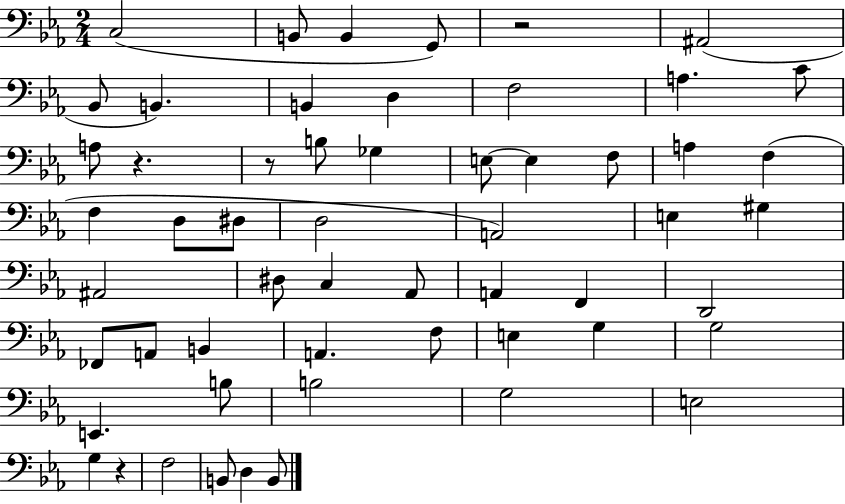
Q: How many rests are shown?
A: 4